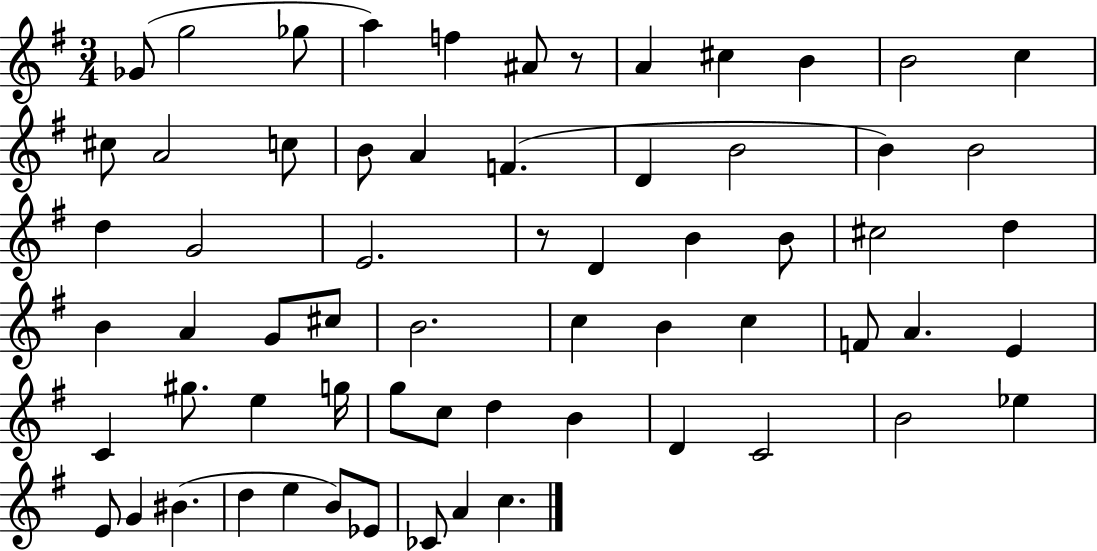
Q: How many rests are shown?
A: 2